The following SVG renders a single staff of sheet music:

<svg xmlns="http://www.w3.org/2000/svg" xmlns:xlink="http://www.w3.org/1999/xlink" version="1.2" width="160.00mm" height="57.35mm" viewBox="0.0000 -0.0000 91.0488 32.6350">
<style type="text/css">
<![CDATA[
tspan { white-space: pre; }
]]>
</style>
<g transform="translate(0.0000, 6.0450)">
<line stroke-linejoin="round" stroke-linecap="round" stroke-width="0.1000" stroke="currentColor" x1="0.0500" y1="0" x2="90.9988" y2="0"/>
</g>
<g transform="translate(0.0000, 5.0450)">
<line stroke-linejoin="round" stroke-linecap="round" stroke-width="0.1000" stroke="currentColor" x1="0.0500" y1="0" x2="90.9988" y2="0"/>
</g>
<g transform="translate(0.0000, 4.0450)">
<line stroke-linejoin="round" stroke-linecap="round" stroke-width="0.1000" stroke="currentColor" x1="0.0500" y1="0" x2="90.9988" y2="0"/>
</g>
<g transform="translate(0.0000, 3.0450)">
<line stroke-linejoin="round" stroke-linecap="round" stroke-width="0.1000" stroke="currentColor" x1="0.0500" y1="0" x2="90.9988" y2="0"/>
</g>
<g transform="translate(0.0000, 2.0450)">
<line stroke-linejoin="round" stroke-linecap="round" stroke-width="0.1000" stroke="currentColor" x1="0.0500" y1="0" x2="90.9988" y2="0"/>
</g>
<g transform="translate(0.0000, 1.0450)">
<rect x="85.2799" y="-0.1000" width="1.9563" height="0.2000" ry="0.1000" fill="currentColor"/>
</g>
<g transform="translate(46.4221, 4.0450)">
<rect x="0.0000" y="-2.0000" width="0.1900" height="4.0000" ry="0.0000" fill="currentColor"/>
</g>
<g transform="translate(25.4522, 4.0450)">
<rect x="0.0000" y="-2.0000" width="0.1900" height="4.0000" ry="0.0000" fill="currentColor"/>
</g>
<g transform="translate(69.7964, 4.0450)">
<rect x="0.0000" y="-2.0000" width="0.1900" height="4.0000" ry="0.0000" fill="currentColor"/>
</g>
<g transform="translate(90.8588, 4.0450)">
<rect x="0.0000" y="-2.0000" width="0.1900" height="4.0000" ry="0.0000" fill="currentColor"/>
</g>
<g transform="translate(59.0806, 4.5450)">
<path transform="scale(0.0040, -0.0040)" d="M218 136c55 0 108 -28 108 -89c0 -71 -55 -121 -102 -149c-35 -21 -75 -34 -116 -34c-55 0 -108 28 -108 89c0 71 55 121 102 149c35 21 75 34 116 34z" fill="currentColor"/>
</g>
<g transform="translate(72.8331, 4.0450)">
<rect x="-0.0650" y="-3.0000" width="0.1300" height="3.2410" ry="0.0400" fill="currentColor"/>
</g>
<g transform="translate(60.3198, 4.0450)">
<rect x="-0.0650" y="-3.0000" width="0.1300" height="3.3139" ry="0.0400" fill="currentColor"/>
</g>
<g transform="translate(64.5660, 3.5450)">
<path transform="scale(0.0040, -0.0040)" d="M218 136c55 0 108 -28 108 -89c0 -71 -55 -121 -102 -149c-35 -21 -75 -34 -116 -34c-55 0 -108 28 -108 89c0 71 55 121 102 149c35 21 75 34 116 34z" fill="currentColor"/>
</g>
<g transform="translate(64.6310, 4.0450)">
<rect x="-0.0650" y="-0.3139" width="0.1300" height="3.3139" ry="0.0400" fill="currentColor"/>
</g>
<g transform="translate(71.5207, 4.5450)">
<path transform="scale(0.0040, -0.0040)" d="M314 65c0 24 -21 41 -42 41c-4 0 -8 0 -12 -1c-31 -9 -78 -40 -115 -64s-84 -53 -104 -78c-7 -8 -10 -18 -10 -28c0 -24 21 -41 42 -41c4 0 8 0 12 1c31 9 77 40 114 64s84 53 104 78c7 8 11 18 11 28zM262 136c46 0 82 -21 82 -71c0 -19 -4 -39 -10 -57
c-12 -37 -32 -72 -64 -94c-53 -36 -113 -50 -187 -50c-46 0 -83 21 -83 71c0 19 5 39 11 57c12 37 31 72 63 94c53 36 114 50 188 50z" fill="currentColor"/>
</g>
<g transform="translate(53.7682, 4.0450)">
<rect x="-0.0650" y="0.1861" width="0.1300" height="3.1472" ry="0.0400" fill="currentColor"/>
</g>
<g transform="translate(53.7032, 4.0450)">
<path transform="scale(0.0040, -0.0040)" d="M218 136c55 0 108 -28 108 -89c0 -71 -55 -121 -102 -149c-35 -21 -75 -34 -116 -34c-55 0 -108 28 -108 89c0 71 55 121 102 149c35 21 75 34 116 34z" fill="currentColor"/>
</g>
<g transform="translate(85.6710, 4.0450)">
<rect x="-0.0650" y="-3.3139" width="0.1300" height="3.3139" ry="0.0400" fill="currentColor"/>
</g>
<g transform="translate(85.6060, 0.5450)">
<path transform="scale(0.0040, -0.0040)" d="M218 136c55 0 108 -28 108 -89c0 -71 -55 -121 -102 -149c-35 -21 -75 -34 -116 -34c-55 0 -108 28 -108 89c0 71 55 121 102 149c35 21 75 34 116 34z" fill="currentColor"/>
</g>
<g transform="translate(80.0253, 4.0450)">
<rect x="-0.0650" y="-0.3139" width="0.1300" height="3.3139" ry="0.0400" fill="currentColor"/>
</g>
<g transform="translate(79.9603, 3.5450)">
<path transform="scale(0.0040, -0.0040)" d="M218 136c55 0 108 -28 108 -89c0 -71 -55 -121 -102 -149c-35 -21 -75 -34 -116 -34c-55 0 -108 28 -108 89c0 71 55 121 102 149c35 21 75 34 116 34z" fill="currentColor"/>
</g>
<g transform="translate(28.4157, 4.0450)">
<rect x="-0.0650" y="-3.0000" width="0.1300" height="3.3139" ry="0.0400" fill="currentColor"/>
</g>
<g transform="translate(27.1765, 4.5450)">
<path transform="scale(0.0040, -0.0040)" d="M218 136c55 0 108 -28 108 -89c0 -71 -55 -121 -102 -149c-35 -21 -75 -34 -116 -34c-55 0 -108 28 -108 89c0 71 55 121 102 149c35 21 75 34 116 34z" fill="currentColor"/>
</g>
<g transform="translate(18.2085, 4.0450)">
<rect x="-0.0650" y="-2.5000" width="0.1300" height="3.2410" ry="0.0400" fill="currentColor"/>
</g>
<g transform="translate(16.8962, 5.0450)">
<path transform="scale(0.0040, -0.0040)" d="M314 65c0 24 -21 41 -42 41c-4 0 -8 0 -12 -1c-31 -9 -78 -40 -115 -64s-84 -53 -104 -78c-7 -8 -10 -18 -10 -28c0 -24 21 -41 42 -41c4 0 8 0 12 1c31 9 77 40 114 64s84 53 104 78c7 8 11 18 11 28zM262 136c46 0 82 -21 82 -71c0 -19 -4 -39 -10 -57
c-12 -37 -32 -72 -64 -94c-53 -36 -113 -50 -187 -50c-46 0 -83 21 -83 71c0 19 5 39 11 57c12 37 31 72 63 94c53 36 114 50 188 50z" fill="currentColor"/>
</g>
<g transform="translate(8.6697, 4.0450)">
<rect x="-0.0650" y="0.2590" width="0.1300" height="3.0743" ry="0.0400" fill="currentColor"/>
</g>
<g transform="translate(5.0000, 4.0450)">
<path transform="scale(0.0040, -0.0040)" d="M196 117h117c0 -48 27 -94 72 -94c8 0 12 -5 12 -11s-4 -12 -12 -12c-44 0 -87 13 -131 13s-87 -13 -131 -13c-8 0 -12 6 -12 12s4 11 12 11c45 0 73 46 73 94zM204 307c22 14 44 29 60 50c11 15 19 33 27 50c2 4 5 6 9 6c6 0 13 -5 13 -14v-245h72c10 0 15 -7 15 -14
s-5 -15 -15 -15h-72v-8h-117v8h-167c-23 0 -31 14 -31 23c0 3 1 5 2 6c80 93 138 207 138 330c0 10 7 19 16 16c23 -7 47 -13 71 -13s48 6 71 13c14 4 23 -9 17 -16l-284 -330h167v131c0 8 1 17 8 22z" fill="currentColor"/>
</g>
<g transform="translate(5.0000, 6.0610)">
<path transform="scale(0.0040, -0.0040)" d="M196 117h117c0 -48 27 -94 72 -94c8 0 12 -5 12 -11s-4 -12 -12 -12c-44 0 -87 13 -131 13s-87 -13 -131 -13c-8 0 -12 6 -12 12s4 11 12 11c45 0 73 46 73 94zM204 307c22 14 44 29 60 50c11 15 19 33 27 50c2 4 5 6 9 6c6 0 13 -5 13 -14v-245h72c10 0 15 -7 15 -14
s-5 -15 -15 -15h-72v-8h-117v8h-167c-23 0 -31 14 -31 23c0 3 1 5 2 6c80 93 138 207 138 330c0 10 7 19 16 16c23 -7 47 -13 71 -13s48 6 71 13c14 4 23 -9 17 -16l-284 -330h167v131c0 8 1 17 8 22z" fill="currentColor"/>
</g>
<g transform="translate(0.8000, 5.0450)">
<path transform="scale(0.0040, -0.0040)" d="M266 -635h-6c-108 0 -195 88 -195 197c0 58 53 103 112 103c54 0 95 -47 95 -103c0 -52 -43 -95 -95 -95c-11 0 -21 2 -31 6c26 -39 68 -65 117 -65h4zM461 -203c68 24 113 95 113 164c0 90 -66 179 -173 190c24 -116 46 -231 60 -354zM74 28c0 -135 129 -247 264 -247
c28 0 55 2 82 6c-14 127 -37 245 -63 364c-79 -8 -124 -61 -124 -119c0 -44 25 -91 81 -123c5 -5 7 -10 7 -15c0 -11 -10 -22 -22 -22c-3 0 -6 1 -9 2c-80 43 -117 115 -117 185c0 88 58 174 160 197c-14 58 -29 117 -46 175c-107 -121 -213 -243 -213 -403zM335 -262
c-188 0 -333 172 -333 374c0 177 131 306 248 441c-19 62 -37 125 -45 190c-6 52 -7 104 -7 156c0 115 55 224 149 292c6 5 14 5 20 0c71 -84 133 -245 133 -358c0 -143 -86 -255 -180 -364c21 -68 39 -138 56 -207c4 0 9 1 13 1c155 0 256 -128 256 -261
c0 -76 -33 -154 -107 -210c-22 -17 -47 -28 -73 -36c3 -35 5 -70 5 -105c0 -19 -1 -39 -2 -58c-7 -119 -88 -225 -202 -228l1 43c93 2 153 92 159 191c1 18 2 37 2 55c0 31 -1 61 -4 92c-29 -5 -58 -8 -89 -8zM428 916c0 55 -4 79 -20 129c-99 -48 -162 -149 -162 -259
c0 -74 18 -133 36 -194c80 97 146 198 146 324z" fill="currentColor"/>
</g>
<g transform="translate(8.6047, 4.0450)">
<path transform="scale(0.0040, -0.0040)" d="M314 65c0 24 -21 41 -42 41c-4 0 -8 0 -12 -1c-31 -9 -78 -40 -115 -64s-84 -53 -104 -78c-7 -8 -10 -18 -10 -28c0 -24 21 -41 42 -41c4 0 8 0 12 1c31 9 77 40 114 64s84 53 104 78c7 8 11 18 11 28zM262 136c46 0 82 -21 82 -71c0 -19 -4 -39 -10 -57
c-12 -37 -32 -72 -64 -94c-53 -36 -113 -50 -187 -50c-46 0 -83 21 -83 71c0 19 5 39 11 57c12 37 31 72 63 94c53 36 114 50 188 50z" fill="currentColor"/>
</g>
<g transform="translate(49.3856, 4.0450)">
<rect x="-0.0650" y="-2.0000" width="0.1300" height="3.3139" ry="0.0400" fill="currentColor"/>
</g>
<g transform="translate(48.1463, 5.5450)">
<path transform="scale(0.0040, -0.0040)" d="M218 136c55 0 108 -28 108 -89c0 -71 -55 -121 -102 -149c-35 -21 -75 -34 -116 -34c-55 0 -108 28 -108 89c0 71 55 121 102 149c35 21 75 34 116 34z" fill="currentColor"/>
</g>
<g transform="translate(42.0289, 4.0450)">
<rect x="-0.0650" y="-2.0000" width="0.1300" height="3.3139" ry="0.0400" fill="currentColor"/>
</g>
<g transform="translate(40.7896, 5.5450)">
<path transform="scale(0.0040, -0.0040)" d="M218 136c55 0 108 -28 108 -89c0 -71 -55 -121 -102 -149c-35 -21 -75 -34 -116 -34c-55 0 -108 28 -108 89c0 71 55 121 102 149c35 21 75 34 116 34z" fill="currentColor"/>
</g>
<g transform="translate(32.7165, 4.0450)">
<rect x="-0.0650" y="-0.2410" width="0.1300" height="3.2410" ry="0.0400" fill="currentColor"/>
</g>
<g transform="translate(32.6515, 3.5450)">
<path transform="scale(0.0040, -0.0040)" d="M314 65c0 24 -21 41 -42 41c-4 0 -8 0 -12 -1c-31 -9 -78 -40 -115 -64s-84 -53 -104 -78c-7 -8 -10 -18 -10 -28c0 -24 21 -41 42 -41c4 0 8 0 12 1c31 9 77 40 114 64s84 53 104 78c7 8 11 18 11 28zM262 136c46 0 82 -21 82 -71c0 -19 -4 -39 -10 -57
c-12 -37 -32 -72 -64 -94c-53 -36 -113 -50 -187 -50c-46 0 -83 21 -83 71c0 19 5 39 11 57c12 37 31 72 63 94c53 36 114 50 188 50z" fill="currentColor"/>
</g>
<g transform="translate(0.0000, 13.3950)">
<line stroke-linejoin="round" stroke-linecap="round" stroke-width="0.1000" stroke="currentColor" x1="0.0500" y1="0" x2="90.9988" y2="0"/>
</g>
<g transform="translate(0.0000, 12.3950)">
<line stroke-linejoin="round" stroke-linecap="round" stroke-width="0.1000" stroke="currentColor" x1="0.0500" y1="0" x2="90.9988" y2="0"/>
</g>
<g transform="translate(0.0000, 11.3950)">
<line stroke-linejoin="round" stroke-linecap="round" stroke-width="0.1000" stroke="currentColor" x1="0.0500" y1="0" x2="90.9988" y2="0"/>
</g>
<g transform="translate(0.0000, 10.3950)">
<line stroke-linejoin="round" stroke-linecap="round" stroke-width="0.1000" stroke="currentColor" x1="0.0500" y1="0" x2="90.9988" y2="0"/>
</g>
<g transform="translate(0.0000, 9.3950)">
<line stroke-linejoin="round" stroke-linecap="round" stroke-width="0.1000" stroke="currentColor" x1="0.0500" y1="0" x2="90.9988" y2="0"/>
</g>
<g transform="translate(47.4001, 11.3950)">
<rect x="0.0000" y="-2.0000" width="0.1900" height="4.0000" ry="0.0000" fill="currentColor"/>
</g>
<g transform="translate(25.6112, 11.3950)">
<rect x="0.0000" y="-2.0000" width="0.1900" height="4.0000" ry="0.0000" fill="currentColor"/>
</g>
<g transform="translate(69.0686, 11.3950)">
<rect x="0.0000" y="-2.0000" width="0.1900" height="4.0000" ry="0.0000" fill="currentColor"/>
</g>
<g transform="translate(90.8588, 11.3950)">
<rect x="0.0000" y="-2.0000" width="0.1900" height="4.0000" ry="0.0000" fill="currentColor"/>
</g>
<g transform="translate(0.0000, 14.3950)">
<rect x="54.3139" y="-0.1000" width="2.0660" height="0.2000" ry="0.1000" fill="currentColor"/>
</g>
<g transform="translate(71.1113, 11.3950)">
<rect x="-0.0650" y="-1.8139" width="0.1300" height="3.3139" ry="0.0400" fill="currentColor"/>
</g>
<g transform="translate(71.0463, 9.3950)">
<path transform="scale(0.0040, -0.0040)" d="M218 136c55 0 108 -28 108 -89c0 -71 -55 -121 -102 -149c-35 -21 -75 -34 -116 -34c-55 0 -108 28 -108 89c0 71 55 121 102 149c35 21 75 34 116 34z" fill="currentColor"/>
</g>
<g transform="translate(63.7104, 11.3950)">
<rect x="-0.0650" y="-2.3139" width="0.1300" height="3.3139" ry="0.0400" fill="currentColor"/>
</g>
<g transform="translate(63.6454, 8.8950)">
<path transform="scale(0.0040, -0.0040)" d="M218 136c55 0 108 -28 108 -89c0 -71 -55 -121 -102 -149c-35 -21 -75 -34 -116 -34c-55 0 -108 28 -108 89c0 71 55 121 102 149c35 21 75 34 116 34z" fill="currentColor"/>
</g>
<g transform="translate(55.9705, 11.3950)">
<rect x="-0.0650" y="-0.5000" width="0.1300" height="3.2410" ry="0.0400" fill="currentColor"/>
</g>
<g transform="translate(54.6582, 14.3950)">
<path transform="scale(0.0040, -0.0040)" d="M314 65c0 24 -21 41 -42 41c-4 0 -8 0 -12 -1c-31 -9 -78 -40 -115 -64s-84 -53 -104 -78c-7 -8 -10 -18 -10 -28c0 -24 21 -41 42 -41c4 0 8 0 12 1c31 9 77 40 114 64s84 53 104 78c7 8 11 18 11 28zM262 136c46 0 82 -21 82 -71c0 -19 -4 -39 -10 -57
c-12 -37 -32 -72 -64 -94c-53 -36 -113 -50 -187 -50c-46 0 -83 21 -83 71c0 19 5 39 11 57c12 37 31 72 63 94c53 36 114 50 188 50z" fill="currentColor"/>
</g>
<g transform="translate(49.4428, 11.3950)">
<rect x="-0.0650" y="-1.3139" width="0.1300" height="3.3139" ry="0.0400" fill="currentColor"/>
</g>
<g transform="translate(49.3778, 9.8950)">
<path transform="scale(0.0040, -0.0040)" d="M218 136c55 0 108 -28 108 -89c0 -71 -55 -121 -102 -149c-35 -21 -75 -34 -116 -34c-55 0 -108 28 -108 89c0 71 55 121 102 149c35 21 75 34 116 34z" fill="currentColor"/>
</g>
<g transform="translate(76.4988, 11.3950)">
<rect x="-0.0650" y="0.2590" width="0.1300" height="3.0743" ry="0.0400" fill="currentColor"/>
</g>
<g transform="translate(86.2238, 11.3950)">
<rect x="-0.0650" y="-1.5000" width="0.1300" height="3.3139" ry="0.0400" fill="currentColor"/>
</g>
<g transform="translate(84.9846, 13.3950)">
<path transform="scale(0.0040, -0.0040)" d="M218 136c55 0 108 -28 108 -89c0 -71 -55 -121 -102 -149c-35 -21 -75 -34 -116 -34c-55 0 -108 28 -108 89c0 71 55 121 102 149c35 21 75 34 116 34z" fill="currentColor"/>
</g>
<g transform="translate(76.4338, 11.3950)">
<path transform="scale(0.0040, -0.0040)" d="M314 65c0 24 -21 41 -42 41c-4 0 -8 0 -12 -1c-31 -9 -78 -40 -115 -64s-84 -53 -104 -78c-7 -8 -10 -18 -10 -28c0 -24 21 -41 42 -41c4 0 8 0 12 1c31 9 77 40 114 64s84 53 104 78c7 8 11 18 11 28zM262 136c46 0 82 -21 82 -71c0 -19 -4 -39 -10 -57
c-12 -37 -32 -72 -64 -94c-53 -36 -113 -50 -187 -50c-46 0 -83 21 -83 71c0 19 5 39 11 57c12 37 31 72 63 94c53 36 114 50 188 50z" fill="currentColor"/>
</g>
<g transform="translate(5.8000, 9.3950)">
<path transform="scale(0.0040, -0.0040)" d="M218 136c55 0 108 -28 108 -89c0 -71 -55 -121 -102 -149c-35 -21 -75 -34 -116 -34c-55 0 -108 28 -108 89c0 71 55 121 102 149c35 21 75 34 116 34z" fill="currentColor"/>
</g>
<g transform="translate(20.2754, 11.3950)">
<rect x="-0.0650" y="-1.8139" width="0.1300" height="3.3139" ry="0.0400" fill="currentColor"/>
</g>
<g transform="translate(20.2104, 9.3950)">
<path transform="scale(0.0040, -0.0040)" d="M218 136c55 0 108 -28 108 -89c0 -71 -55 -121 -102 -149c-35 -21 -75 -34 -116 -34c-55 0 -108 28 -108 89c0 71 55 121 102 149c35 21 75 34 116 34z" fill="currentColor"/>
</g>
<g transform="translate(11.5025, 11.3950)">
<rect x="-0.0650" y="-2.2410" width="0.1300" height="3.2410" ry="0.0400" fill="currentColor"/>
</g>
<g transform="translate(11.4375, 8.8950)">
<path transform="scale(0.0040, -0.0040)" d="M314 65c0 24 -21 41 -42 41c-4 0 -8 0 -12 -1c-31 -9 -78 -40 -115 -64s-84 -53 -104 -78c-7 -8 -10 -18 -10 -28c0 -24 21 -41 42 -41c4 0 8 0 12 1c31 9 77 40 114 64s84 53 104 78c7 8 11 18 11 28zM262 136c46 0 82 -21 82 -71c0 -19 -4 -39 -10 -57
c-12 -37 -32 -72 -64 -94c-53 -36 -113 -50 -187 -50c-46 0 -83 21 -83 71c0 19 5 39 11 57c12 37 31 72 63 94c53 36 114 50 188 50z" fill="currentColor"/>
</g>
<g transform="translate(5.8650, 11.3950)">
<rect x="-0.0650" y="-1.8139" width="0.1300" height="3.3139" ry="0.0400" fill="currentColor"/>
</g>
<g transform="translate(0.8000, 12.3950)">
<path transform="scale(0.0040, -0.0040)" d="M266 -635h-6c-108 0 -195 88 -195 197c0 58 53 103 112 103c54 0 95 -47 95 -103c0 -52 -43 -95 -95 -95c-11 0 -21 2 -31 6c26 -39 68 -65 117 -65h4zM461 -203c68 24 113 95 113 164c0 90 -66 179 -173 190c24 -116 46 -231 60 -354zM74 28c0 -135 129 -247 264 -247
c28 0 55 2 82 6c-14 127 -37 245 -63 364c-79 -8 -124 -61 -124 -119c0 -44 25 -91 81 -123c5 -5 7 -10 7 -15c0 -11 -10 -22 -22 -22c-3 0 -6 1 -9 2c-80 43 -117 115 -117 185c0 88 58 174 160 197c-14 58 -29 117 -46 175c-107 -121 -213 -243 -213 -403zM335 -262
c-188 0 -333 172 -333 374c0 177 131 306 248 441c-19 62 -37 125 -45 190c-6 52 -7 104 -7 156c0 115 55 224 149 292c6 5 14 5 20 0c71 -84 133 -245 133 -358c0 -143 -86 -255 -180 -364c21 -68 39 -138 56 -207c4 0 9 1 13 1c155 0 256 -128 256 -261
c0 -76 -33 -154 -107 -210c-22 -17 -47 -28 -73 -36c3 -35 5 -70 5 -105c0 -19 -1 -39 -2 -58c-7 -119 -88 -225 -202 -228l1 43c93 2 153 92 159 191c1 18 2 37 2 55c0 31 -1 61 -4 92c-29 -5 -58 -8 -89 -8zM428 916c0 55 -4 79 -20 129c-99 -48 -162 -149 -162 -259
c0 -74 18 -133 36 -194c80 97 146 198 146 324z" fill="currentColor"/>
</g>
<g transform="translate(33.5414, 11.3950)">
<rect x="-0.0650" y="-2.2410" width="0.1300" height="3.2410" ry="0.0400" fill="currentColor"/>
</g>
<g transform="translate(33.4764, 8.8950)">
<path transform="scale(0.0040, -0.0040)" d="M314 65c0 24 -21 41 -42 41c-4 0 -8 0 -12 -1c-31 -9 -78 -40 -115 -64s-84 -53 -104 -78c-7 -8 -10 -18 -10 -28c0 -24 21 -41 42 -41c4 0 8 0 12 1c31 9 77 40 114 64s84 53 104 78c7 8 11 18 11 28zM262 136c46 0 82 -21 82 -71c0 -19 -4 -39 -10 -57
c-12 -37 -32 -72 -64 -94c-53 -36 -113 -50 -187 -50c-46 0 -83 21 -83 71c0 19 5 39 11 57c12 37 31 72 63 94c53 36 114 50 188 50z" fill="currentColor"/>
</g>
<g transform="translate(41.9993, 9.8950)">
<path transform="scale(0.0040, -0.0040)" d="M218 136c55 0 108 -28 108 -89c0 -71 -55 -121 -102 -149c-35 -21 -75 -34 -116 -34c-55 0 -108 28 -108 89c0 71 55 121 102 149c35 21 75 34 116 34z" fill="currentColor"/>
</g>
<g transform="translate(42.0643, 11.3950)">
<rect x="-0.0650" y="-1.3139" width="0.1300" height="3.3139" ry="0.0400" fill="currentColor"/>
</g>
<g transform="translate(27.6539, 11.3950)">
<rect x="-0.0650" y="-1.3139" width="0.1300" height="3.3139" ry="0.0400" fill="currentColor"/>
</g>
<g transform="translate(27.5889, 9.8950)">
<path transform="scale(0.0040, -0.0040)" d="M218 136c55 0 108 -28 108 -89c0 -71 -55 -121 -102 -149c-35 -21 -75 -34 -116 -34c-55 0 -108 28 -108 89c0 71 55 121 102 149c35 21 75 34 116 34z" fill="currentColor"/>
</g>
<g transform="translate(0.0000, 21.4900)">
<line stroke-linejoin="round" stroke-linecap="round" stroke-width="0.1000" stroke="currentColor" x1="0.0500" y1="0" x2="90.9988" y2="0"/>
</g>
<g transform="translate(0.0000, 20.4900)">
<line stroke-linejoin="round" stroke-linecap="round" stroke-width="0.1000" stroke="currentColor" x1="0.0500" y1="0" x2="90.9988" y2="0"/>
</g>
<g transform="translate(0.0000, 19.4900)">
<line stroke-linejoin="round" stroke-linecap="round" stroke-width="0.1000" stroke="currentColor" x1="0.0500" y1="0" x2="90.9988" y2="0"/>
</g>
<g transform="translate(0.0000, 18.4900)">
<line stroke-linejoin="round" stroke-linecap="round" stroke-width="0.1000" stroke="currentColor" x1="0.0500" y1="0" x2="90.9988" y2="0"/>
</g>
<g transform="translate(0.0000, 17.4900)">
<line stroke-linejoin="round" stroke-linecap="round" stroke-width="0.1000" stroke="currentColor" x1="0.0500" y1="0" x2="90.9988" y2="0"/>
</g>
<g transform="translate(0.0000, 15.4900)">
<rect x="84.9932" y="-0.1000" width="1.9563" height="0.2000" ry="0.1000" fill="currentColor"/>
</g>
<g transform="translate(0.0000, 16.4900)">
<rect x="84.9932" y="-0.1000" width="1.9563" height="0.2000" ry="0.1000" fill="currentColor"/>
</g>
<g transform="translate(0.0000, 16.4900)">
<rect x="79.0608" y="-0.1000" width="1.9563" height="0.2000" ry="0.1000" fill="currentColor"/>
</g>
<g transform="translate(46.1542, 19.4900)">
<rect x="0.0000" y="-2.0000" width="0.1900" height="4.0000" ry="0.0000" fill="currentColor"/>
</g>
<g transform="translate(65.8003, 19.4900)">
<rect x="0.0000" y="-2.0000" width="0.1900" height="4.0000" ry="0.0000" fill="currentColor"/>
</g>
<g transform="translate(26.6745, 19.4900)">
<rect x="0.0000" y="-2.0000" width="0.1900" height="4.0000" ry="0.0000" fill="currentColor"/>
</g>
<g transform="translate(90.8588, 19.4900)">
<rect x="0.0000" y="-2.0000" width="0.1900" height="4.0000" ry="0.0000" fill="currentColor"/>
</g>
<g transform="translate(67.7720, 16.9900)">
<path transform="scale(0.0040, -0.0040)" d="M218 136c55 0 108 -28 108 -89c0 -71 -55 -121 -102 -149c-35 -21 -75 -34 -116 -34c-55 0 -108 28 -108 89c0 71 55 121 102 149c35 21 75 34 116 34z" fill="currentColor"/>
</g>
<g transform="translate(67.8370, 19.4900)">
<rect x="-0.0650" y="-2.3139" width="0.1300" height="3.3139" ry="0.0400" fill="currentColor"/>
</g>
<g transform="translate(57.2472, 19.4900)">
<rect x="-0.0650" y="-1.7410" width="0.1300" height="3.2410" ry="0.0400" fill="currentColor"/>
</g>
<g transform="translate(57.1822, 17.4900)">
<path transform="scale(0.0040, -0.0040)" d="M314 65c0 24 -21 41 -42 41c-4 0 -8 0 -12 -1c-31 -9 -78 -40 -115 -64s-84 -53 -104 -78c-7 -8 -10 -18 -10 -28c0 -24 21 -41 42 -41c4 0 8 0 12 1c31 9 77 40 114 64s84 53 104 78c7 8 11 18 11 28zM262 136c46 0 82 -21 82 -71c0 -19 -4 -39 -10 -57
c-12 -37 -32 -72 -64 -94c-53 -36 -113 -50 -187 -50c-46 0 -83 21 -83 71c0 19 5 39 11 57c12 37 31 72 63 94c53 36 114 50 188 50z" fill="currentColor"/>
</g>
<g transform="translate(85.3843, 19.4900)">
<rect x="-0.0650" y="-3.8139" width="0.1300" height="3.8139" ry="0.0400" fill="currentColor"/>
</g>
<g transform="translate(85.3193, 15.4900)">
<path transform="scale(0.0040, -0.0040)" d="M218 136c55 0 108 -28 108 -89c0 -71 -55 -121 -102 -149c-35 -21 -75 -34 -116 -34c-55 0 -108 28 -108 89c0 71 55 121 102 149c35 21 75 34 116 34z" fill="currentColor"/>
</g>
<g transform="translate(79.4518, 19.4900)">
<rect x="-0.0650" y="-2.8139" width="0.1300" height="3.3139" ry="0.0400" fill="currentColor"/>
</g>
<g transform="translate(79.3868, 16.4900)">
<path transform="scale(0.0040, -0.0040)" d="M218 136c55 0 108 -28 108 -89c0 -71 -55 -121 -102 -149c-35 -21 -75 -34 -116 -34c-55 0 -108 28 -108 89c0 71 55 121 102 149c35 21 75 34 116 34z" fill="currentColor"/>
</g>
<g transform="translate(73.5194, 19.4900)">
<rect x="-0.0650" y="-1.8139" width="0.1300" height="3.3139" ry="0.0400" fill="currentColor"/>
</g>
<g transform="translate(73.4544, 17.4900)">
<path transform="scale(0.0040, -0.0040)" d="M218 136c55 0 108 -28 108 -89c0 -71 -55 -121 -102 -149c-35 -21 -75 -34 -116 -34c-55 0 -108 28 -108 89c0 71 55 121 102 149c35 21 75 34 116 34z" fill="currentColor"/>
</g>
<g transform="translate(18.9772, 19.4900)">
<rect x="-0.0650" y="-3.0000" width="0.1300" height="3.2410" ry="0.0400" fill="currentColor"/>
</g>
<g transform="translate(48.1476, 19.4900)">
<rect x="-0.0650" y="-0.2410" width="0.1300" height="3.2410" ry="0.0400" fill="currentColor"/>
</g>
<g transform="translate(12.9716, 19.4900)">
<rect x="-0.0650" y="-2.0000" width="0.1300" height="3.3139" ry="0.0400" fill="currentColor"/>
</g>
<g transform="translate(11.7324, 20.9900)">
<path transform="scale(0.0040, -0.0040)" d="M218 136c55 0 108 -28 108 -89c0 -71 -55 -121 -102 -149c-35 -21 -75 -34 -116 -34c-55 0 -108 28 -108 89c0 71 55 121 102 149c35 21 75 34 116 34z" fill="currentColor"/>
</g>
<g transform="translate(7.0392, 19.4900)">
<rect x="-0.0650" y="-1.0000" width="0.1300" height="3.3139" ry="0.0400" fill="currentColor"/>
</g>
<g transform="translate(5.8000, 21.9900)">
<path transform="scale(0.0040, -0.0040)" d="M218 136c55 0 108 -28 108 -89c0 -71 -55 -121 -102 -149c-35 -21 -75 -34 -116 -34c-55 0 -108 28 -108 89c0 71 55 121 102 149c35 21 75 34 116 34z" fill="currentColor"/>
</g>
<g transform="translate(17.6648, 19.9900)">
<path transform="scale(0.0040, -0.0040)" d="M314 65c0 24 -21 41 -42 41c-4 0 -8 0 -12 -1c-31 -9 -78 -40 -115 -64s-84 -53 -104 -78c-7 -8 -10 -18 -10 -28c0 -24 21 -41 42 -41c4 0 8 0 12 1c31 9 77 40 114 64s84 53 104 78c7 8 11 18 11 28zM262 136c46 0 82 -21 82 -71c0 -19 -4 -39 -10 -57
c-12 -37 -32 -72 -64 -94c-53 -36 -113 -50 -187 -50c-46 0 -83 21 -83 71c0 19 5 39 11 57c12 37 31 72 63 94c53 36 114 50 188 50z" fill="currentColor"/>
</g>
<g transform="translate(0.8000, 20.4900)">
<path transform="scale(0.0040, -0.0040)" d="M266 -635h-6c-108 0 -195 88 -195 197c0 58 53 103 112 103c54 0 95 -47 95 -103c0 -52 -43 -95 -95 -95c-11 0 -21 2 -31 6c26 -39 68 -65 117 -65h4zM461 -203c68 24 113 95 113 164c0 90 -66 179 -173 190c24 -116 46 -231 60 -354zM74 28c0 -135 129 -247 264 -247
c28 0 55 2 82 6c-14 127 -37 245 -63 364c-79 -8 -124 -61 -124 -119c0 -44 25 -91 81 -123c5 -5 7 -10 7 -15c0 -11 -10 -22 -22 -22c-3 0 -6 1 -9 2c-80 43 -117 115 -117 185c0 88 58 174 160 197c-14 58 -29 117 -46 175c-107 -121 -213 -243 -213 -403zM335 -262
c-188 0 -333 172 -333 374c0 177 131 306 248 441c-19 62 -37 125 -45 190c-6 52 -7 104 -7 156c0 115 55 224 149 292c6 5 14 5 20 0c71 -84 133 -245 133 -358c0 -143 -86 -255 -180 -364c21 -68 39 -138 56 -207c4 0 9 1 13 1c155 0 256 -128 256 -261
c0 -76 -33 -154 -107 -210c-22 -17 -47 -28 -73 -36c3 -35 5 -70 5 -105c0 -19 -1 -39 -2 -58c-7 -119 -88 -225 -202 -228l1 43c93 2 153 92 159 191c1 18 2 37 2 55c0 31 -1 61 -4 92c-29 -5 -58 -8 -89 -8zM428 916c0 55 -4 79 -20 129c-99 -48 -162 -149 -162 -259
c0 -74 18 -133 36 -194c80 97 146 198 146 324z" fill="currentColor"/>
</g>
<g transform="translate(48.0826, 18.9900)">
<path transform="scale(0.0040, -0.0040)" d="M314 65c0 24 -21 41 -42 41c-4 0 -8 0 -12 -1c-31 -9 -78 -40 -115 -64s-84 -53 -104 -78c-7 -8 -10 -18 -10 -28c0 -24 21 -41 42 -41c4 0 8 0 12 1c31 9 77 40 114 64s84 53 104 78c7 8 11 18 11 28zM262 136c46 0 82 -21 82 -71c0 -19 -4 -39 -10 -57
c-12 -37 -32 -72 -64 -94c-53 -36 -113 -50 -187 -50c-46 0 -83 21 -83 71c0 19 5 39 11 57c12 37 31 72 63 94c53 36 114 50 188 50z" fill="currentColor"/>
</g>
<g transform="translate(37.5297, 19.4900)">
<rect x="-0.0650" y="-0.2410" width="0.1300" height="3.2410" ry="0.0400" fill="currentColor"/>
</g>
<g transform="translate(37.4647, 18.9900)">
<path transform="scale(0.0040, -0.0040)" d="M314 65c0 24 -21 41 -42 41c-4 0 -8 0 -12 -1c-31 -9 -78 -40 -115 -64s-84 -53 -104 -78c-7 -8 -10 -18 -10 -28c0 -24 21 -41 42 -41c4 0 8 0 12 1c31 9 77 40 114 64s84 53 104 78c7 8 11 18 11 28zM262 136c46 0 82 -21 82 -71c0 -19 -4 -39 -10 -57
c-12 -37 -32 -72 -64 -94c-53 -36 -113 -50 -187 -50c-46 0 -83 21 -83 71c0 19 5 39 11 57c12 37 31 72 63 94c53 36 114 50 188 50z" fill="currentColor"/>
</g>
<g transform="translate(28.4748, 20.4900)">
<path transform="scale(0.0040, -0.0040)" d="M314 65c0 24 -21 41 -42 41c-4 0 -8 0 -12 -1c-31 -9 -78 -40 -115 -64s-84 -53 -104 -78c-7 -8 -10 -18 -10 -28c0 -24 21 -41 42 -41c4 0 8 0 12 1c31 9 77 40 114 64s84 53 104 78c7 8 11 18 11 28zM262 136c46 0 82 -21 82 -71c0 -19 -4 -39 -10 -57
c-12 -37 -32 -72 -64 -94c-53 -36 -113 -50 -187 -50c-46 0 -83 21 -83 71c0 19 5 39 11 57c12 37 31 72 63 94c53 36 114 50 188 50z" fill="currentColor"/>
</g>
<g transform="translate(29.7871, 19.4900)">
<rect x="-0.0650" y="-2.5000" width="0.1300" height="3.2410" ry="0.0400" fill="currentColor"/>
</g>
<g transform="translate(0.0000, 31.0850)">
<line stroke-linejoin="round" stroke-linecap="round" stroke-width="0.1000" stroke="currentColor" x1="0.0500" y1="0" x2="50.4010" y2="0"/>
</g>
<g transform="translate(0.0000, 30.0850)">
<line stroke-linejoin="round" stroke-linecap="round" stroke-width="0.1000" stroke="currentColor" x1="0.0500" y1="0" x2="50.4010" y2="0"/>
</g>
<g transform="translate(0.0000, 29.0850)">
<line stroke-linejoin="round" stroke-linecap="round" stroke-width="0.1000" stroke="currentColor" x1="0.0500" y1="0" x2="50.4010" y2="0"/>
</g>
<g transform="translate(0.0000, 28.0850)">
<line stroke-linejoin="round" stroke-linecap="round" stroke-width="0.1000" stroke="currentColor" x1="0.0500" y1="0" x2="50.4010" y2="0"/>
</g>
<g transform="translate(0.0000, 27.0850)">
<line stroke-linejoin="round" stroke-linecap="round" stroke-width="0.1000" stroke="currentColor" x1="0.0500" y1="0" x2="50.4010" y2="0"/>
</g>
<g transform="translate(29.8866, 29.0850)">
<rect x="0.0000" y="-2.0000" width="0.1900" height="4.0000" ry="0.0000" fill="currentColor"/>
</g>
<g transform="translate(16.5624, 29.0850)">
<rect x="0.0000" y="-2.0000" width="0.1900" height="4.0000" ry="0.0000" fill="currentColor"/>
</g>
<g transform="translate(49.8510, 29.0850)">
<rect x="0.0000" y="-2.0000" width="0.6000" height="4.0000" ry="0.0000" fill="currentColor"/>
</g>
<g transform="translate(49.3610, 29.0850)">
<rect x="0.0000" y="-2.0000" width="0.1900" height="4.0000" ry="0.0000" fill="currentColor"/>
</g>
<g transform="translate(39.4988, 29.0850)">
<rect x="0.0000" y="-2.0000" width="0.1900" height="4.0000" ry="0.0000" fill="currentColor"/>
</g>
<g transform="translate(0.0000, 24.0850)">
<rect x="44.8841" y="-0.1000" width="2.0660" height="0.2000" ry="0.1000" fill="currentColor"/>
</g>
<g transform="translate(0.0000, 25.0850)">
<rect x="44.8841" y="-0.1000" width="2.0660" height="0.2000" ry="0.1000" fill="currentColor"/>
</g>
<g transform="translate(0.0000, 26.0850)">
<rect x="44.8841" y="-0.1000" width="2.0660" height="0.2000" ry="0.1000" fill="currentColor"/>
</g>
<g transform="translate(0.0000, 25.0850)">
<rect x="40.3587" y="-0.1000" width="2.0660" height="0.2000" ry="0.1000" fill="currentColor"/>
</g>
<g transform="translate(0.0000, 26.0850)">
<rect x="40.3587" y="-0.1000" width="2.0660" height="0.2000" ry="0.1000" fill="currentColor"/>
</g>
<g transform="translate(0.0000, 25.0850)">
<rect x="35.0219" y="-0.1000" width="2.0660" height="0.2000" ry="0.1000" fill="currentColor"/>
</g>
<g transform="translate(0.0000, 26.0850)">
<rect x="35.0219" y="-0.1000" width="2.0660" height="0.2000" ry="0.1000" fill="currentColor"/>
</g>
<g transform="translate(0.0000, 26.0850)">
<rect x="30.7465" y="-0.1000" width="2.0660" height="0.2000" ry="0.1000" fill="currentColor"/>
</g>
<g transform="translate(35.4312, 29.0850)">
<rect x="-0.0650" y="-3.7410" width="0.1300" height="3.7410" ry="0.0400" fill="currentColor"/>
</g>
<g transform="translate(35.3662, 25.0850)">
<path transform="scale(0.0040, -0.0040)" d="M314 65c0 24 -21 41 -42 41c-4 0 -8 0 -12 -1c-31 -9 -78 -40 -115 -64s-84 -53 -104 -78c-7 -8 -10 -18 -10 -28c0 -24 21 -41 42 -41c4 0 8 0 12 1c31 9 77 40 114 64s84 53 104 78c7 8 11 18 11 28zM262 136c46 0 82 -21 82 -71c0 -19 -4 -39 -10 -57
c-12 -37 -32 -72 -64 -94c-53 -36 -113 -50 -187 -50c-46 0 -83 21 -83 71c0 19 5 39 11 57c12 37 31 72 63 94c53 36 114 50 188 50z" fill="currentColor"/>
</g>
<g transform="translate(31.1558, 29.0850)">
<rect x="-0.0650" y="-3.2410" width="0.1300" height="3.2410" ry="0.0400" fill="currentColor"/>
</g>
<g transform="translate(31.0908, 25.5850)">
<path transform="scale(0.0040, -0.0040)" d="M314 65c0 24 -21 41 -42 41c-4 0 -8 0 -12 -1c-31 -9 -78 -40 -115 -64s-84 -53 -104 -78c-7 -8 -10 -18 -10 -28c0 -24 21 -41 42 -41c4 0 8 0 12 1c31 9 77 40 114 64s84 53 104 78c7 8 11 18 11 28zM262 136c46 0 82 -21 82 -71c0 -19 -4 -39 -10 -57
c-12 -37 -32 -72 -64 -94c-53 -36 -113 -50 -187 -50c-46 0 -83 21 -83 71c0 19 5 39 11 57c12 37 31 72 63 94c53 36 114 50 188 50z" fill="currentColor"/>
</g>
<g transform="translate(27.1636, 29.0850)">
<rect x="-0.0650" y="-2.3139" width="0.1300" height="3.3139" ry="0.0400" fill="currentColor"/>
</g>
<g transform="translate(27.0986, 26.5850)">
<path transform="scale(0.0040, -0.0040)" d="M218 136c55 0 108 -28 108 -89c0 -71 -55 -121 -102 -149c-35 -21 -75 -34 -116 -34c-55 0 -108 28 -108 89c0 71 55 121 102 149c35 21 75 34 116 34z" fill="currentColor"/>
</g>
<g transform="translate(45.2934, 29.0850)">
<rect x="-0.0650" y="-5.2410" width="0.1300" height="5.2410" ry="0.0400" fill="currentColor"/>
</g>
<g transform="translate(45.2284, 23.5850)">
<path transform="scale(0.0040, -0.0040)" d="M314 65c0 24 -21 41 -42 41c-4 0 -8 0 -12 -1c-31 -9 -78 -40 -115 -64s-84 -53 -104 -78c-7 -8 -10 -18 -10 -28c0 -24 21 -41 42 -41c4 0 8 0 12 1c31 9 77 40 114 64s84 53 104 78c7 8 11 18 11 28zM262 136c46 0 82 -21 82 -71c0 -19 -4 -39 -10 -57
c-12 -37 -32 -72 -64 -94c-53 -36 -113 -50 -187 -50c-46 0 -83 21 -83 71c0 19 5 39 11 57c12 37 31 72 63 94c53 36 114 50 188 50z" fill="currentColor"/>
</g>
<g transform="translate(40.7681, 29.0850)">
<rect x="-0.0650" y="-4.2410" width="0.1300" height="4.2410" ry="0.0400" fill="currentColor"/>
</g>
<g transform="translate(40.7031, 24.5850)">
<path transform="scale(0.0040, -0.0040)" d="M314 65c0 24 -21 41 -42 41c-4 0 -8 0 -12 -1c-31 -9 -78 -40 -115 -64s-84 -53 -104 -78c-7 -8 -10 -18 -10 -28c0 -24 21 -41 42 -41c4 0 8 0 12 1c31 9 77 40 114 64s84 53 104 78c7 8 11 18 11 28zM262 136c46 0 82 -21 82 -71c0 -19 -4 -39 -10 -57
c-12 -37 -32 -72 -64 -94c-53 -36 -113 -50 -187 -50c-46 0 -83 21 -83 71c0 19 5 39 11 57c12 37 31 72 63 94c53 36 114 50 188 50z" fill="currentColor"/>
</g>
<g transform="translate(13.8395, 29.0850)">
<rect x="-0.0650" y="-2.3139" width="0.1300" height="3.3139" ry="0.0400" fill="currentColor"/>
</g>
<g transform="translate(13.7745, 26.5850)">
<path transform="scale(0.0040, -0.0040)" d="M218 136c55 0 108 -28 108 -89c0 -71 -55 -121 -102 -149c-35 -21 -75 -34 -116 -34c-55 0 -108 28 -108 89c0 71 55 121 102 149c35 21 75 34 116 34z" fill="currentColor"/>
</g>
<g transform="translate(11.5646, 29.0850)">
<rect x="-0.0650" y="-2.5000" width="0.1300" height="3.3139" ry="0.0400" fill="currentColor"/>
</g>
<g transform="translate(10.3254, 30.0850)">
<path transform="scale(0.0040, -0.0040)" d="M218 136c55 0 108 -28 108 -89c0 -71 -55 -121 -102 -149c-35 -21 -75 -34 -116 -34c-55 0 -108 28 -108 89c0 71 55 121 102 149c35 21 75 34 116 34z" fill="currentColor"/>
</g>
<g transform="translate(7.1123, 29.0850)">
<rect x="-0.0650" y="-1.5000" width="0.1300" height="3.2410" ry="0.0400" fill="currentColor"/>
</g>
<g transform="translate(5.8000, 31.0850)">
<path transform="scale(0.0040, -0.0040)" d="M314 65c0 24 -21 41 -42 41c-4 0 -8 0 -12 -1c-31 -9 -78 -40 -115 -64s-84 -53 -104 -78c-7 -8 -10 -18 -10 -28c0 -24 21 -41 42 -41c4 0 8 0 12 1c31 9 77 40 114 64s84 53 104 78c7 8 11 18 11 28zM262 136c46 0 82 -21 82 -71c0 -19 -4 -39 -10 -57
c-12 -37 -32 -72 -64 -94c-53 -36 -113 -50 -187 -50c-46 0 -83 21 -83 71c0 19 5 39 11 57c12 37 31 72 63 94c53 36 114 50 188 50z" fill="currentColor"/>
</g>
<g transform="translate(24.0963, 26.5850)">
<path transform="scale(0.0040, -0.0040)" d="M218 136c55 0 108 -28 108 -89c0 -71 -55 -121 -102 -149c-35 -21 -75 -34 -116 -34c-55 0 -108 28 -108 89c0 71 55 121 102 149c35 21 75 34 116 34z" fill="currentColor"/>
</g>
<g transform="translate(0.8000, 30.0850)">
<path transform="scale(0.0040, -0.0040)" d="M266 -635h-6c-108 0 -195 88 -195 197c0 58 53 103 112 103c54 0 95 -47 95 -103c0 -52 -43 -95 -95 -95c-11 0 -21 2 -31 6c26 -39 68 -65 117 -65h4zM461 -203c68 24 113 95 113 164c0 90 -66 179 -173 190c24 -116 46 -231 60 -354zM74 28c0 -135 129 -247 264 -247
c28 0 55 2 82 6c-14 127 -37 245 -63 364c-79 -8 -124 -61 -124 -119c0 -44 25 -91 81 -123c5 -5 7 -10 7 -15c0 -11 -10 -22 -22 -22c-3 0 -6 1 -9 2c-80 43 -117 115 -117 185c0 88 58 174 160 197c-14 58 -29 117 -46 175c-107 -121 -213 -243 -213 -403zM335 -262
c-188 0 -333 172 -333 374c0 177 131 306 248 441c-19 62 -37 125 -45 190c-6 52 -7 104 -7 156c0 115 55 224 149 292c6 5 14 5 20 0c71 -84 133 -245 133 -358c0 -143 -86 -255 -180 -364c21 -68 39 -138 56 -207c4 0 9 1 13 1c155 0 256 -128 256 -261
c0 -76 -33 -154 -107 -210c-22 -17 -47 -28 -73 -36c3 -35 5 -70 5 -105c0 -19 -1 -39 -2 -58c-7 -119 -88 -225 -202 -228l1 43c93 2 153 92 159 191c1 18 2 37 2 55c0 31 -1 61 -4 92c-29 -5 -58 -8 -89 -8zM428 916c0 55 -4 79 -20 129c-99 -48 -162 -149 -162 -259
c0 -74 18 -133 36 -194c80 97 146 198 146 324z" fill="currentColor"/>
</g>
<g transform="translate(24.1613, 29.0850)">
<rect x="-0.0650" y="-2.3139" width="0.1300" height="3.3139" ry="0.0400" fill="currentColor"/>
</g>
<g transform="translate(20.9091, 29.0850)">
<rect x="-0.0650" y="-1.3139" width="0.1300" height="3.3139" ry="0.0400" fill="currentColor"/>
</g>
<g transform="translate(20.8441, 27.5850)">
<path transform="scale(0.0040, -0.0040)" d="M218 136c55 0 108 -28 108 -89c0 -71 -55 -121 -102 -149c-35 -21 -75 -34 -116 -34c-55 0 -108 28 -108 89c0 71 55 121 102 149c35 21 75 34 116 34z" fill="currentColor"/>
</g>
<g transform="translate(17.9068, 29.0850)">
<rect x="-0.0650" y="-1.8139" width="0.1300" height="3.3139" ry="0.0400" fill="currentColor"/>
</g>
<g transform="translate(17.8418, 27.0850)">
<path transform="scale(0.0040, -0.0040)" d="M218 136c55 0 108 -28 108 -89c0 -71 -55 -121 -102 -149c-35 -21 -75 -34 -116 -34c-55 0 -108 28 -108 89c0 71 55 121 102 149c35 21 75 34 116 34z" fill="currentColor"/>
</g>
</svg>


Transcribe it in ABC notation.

X:1
T:
M:4/4
L:1/8
K:C
B4 G4 | A2 c4 F2 | F2 B2 A2 c2 | A4 c2 b2 |
f2 g4 f2 | e2 g4 e2 | e2 C4 g2 | f2 B4 E2 |
D2 F2 A4 | G4 c4 | c4 f4 | g2 f2 a2 c'2 |
E4 G2 g2 | f2 e2 g2 g2 | b4 c'4 | d'4 f'4 |]